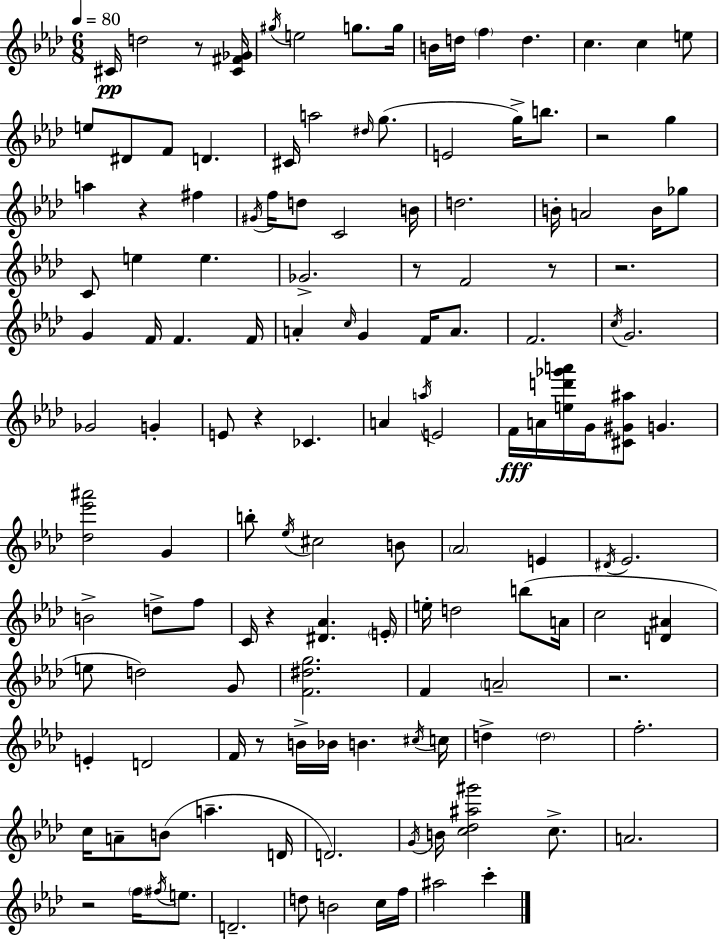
X:1
T:
M:6/8
L:1/8
Q:1/4=80
K:Fm
!pp!^C/2 =d4 z [^C^F_G]/2 | {/^g/2} =e4 =g3/2 =g/2 | =B/2 =d/2 f2 =d3 | c3 c2 =e |
=e ^D F =D3 | ^C/2 =a4 {^d/2} (g3/2 | =E4 !accent!g/2) =b3/2 | z4 g2 |
=a2 z2 ^f2 | {/^G/2} f/2 =d C4 =B/2 | =d6 | .=B/2 =A4 =B/2 _g |
C =e2 =e3 | !accent!_G6 | z F4 z | z6 |
G2 F/2 F3 F/2 | .=A2 {c/2} G2 F/2 =A3/2 | F6 | {/c/2} G6 |
_G4 .=G2 | =E z2 _C3 | =A2 {/=a/2} =E4 | !fff!F/2 =A/2 [=e=d'_g'=a']/2 =G/2 [^C^G^a] =G3 |
[de'^a']4 G2 | .=b {/e/2} ^c4 =B | A4 =E2 | {/^D/2} E6 |
!accent!=B4 !accent!=d f | C/2 z2 [^DA]3 .=E/2 | .=e/2 =d4 (=b =A/2 | c4 [=D^A]2 |
=e =d4) G | [F^dg]6 | F2 !tenuto!=A4 | z6 |
.=E2 =D4 | F/2 z !accent!=B/2 _B/2 =B3 {/^c/2} =c/2 | !accent!=d2 =d4 | .f6 |
c/2 !tenuto!=A (=B !tenuto!=a3 =D/2 | =D6) | {/G/2} =B/2 [cd^a^g']4 !accent!c3/2 | =A6 |
z4 f/2 {/^f/2} =e3/2 | !tenuto!=D6 | =d =B4 c/2 f/2 | ^a4 .c'2 |]